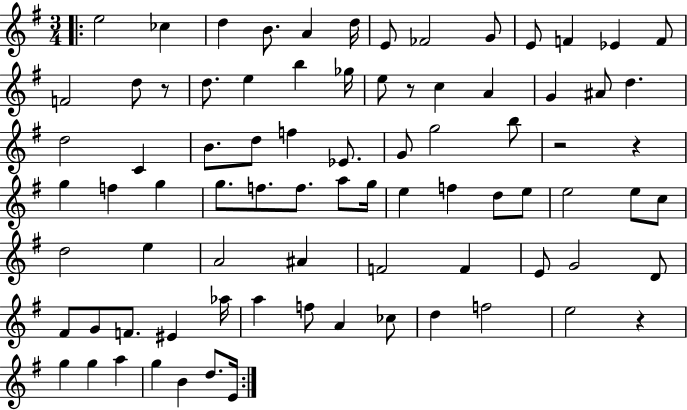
E5/h Cb5/q D5/q B4/e. A4/q D5/s E4/e Fb4/h G4/e E4/e F4/q Eb4/q F4/e F4/h D5/e R/e D5/e. E5/q B5/q Gb5/s E5/e R/e C5/q A4/q G4/q A#4/e D5/q. D5/h C4/q B4/e. D5/e F5/q Eb4/e. G4/e G5/h B5/e R/h R/q G5/q F5/q G5/q G5/e. F5/e. F5/e. A5/e G5/s E5/q F5/q D5/e E5/e E5/h E5/e C5/e D5/h E5/q A4/h A#4/q F4/h F4/q E4/e G4/h D4/e F#4/e G4/e F4/e. E#4/q Ab5/s A5/q F5/e A4/q Cb5/e D5/q F5/h E5/h R/q G5/q G5/q A5/q G5/q B4/q D5/e. E4/s